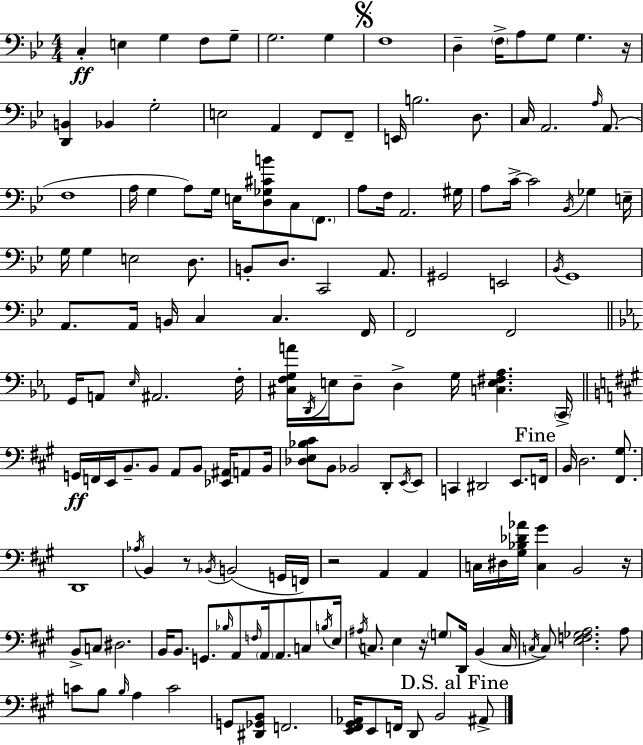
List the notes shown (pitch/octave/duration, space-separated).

C3/q E3/q G3/q F3/e G3/e G3/h. G3/q F3/w D3/q F3/s A3/e G3/e G3/q. R/s [D2,B2]/q Bb2/q G3/h E3/h A2/q F2/e F2/e E2/s B3/h. D3/e. C3/s A2/h. {A3/s} A2/e. F3/w A3/s G3/q A3/e G3/s E3/s [D3,Gb3,C#4,B4]/e C3/e F2/e. A3/e F3/s A2/h. G#3/s A3/e C4/s C4/h {Bb2/s} Gb3/q E3/s G3/s G3/q E3/h D3/e. B2/e D3/e. C2/h A2/e. G#2/h E2/h {Bb2/s} G2/w A2/e. A2/s B2/s C3/q C3/q. F2/s F2/h F2/h G2/s A2/e {Eb3/s} A#2/h. F3/s [C#3,F3,G3,A4]/s {D2/s} E3/s D3/e D3/q G3/s [C3,E3,F#3,Ab3]/q. C2/s G2/s F2/s E2/s B2/e. B2/e A2/e B2/e [Eb2,A#2]/s A2/e B2/s [Db3,E3,Bb3,C#4]/e B2/e Bb2/h D2/e {E2/s} E2/e C2/q D#2/h E2/e. F2/s B2/s D3/h. [F#2,G#3]/e. D2/w {Ab3/s} B2/q R/e {Bb2/s} B2/h G2/s F2/s R/h A2/q A2/q C3/s D#3/s [G#3,Bb3,Db4,Ab4]/s [C3,G#4]/q B2/h R/s B2/e C3/e D#3/h. B2/s B2/e. G2/e. {Bb3/s} A2/e {F3/s} A2/s A2/e. C3/e {B3/s} E3/s {A#3/s} C3/e. E3/q R/s G3/e D2/s B2/q C3/s {C3/s} C3/e [E3,F3,Gb3,A3]/h. A3/e C4/e B3/e {B3/s} A3/q C4/h G2/e [D#2,Gb2,B2]/e F2/h. [E2,F#2,G#2,Ab2]/s E2/e F2/s D2/e B2/h A#2/e